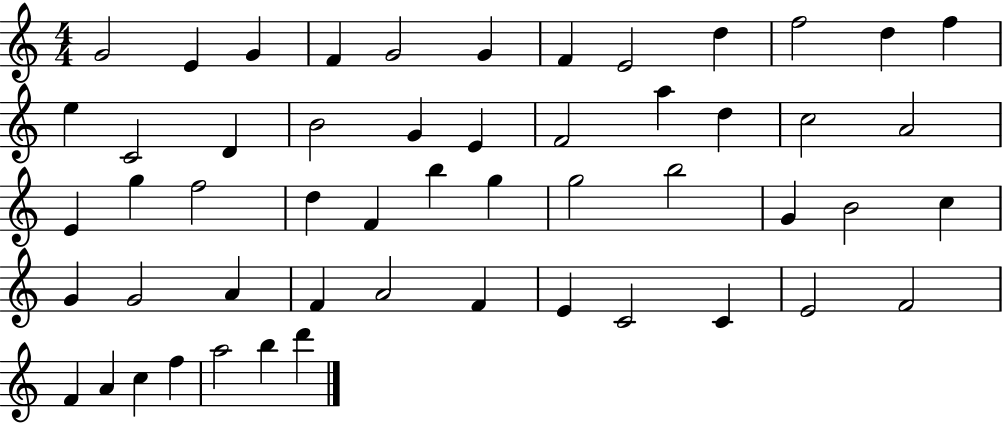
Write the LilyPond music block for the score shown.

{
  \clef treble
  \numericTimeSignature
  \time 4/4
  \key c \major
  g'2 e'4 g'4 | f'4 g'2 g'4 | f'4 e'2 d''4 | f''2 d''4 f''4 | \break e''4 c'2 d'4 | b'2 g'4 e'4 | f'2 a''4 d''4 | c''2 a'2 | \break e'4 g''4 f''2 | d''4 f'4 b''4 g''4 | g''2 b''2 | g'4 b'2 c''4 | \break g'4 g'2 a'4 | f'4 a'2 f'4 | e'4 c'2 c'4 | e'2 f'2 | \break f'4 a'4 c''4 f''4 | a''2 b''4 d'''4 | \bar "|."
}